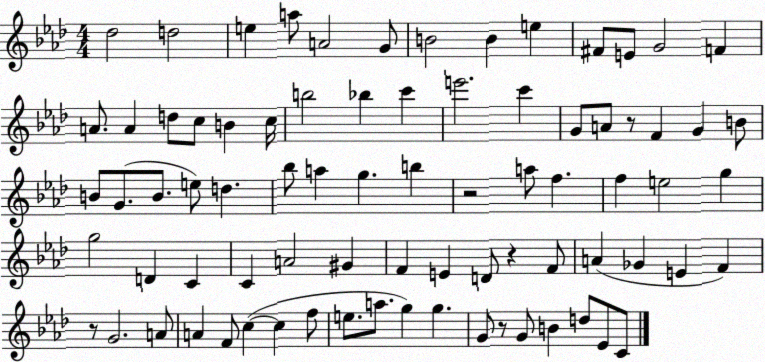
X:1
T:
M:4/4
L:1/8
K:Ab
d4 =d4 | =e2 =a =A4 G | =B4 =B2 =e2 | ^F =E G4 =F2 |
=A3/2 =A2 =d c =B2 c/2 | =b4 _b2 c'2 | =e'6 c'2 | G =A z F2 G2 =B |
=B (G3/2 =B3/2 =e) =d3 | b =a2 g3 =b2 | z4 =a f3 | f2 =e4 g2 |
g4 =D2 C2 | C2 =A4 ^G2 | F2 =E2 =D z2 F | (=A2 _G2 =E2 F2) |
z G6 =A | =A2 F (c2- c2 f | =e3/2 =a3/2 g2) g3 | G z G =B2 =d E C |]